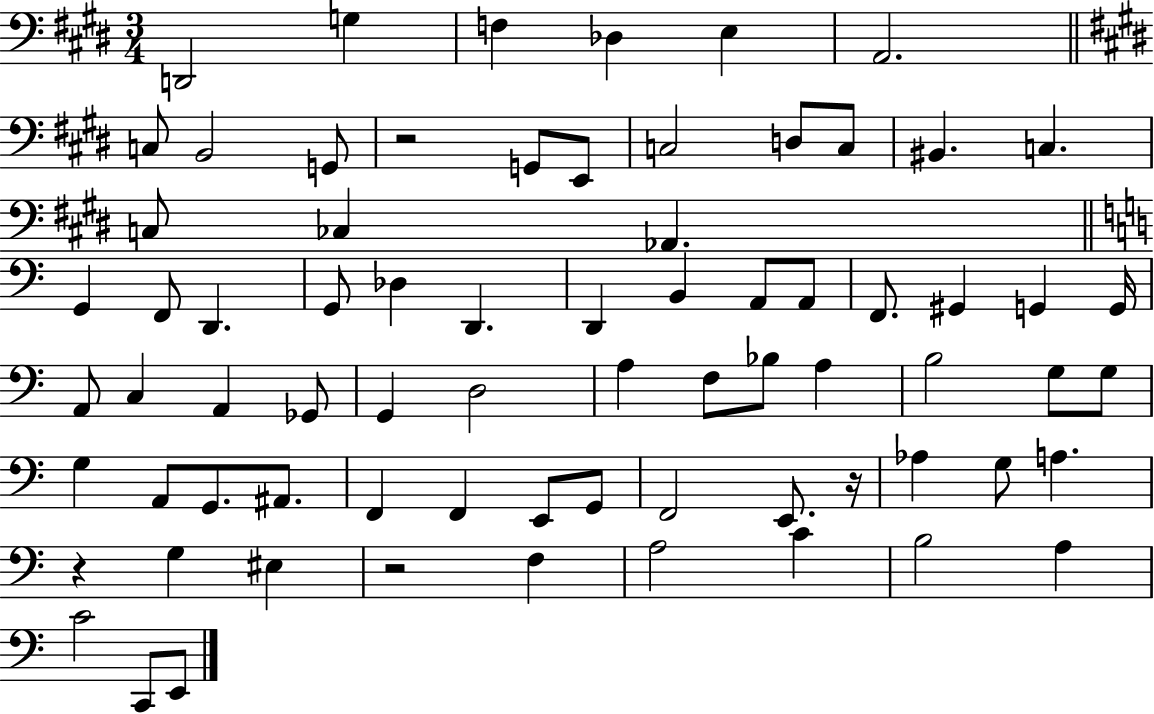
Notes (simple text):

D2/h G3/q F3/q Db3/q E3/q A2/h. C3/e B2/h G2/e R/h G2/e E2/e C3/h D3/e C3/e B#2/q. C3/q. C3/e Cb3/q Ab2/q. G2/q F2/e D2/q. G2/e Db3/q D2/q. D2/q B2/q A2/e A2/e F2/e. G#2/q G2/q G2/s A2/e C3/q A2/q Gb2/e G2/q D3/h A3/q F3/e Bb3/e A3/q B3/h G3/e G3/e G3/q A2/e G2/e. A#2/e. F2/q F2/q E2/e G2/e F2/h E2/e. R/s Ab3/q G3/e A3/q. R/q G3/q E#3/q R/h F3/q A3/h C4/q B3/h A3/q C4/h C2/e E2/e